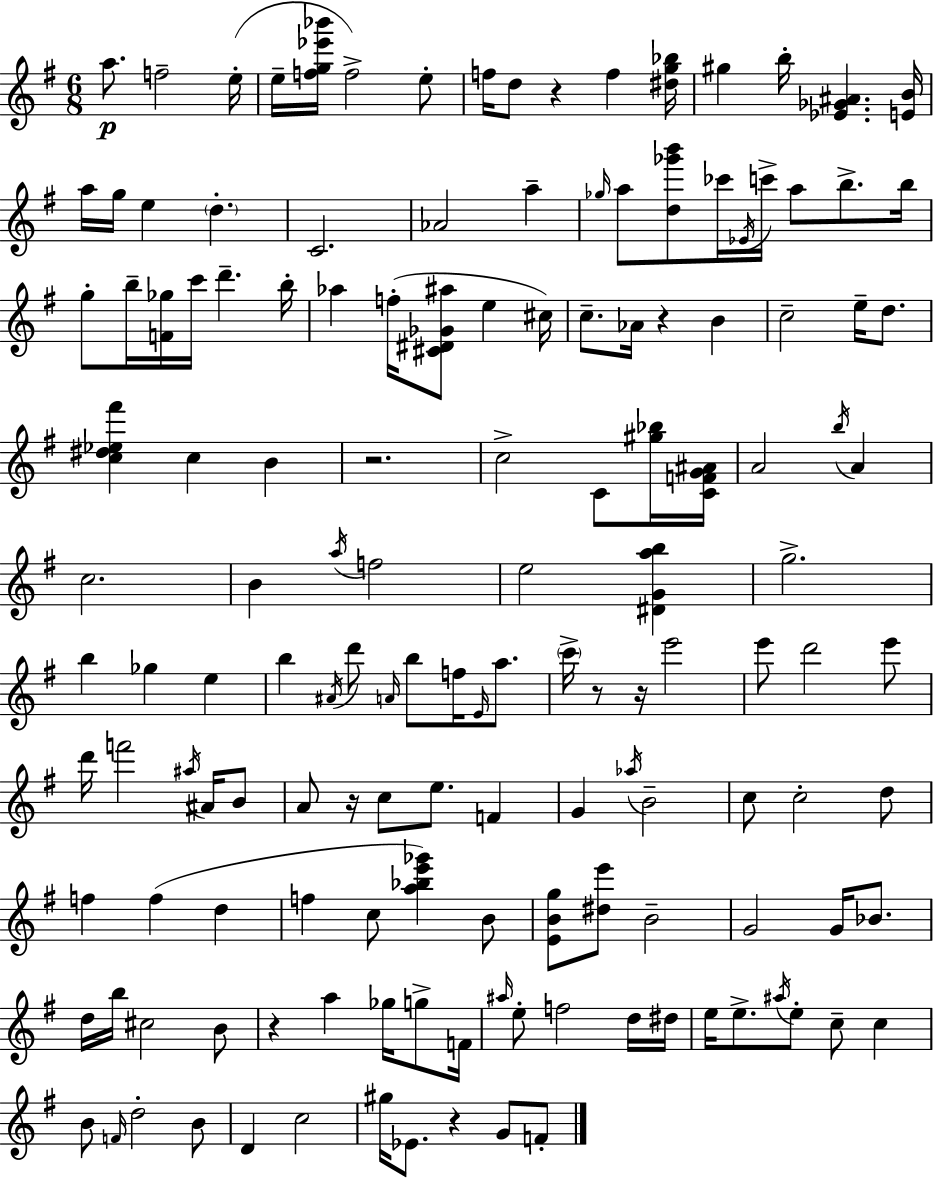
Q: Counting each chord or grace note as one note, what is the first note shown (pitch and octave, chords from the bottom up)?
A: A5